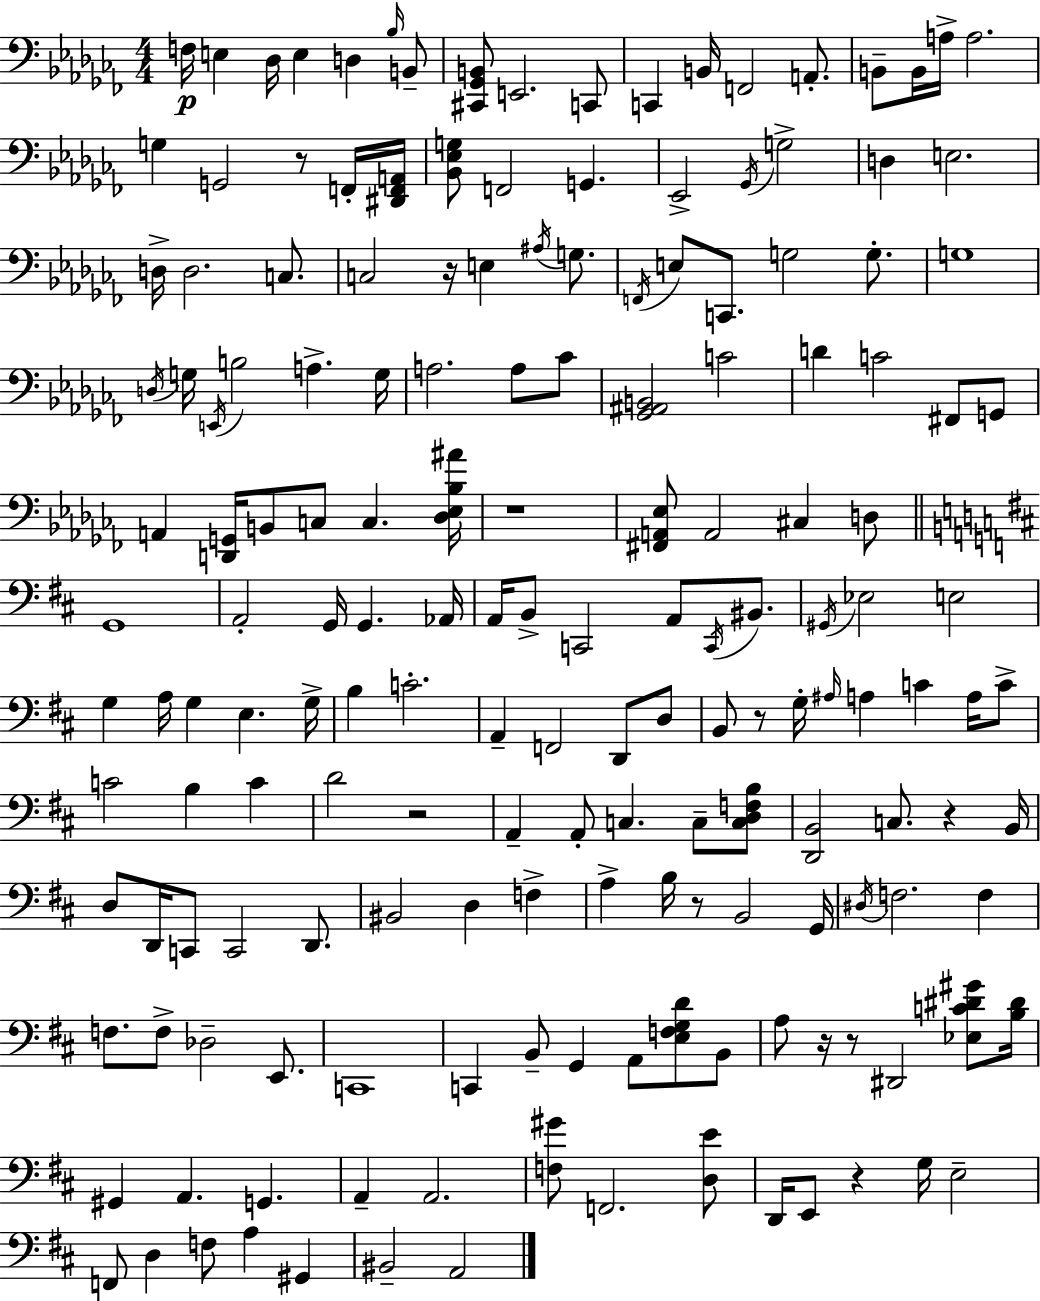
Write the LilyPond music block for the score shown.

{
  \clef bass
  \numericTimeSignature
  \time 4/4
  \key aes \minor
  f16\p e4 des16 e4 d4 \grace { bes16 } b,8-- | <cis, ges, b,>8 e,2. c,8 | c,4 b,16 f,2 a,8.-. | b,8-- b,16 a16-> a2. | \break g4 g,2 r8 f,16-. <dis, f, a,>16 | <bes, ees g>8 f,2 g,4. | ees,2-> \acciaccatura { ges,16 } g2-> | d4 e2. | \break d16-> d2. c8. | c2 r16 e4 \acciaccatura { ais16 } g8. | \acciaccatura { f,16 } e8 c,8. g2 g8.-. | g1 | \break \acciaccatura { d16 } g16 \acciaccatura { e,16 } b2 a4.-> g16 | a2. a8 ces'8 | <ges, ais, b,>2 c'2 | d'4 c'2 fis,8 g,8 | \break a,4 <d, g,>16 b,8 c8 c4. <des ees bes ais'>16 | r1 | <fis, a, ees>8 a,2 cis4 d8 | \bar "||" \break \key d \major g,1 | a,2-. g,16 g,4. aes,16 | a,16 b,8-> c,2 a,8 \acciaccatura { c,16 } bis,8. | \acciaccatura { gis,16 } ees2 e2 | \break g4 a16 g4 e4. g16-> | b4 c'2.-. | a,4-- f,2 d,8 d8 | b,8 r8 g16-. \grace { ais16 } a4 c'4 a16 c'8-> | \break c'2 b4 c'4 | d'2 r2 | a,4-- a,8-. c4. c8-- <c d f b>8 | <d, b,>2 c8. r4 b,16 | \break d8 d,16 c,8 c,2 d,8. | bis,2 d4 f4-> | a4-> b16 r8 b,2 g,16 | \acciaccatura { dis16 } f2. f4 | \break f8. f8-> des2-- e,8. | c,1 | c,4 b,8-- g,4 a,8 <e f g d'>8 b,8 | a8 r16 r8 dis,2 <ees c' dis' gis'>8 <b dis'>16 | \break gis,4 a,4. g,4. | a,4-- a,2. | <f gis'>8 f,2. <d e'>8 | d,16 e,8 r4 g16 e2-- | \break f,8 d4 f8 a4 gis,4 | bis,2-- a,2 | \bar "|."
}